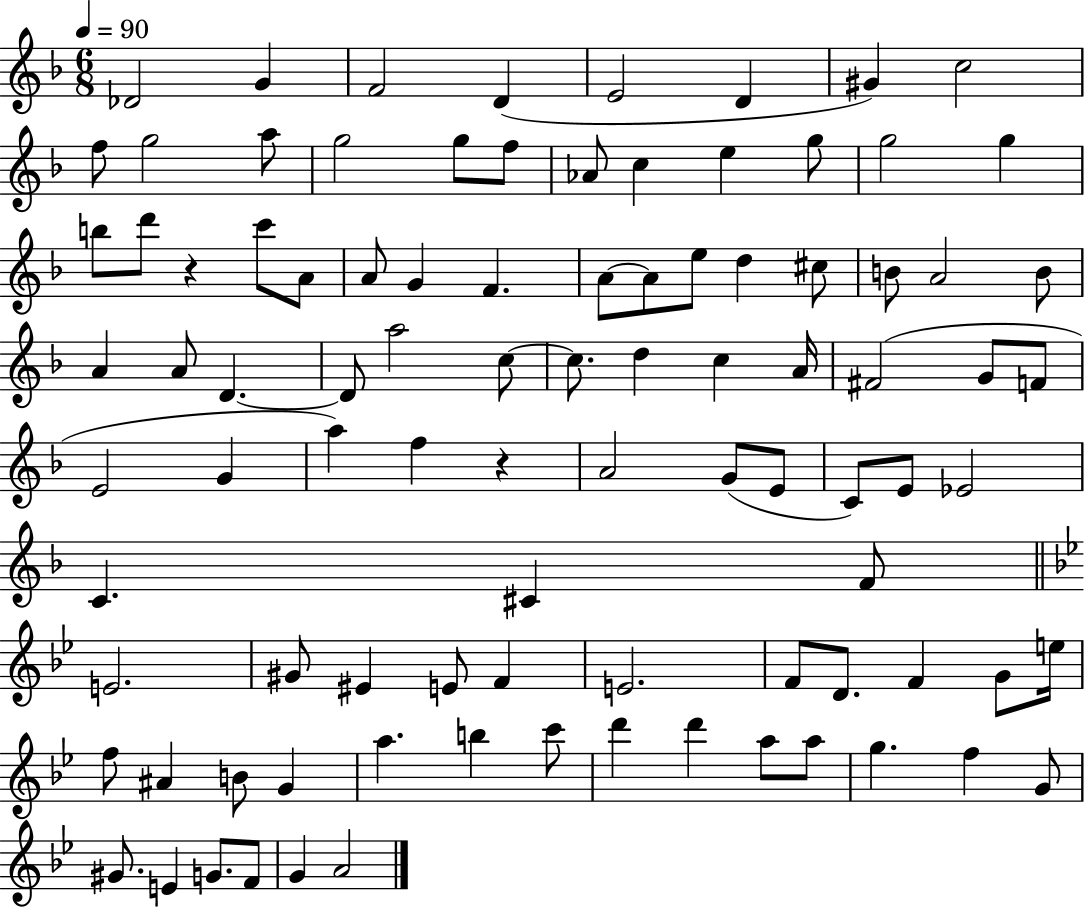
{
  \clef treble
  \numericTimeSignature
  \time 6/8
  \key f \major
  \tempo 4 = 90
  des'2 g'4 | f'2 d'4( | e'2 d'4 | gis'4) c''2 | \break f''8 g''2 a''8 | g''2 g''8 f''8 | aes'8 c''4 e''4 g''8 | g''2 g''4 | \break b''8 d'''8 r4 c'''8 a'8 | a'8 g'4 f'4. | a'8~ a'8 e''8 d''4 cis''8 | b'8 a'2 b'8 | \break a'4 a'8 d'4.~ | d'8 a''2 c''8~ | c''8. d''4 c''4 a'16 | fis'2( g'8 f'8 | \break e'2 g'4 | a''4) f''4 r4 | a'2 g'8( e'8 | c'8) e'8 ees'2 | \break c'4. cis'4 f'8 | \bar "||" \break \key bes \major e'2. | gis'8 eis'4 e'8 f'4 | e'2. | f'8 d'8. f'4 g'8 e''16 | \break f''8 ais'4 b'8 g'4 | a''4. b''4 c'''8 | d'''4 d'''4 a''8 a''8 | g''4. f''4 g'8 | \break gis'8. e'4 g'8. f'8 | g'4 a'2 | \bar "|."
}